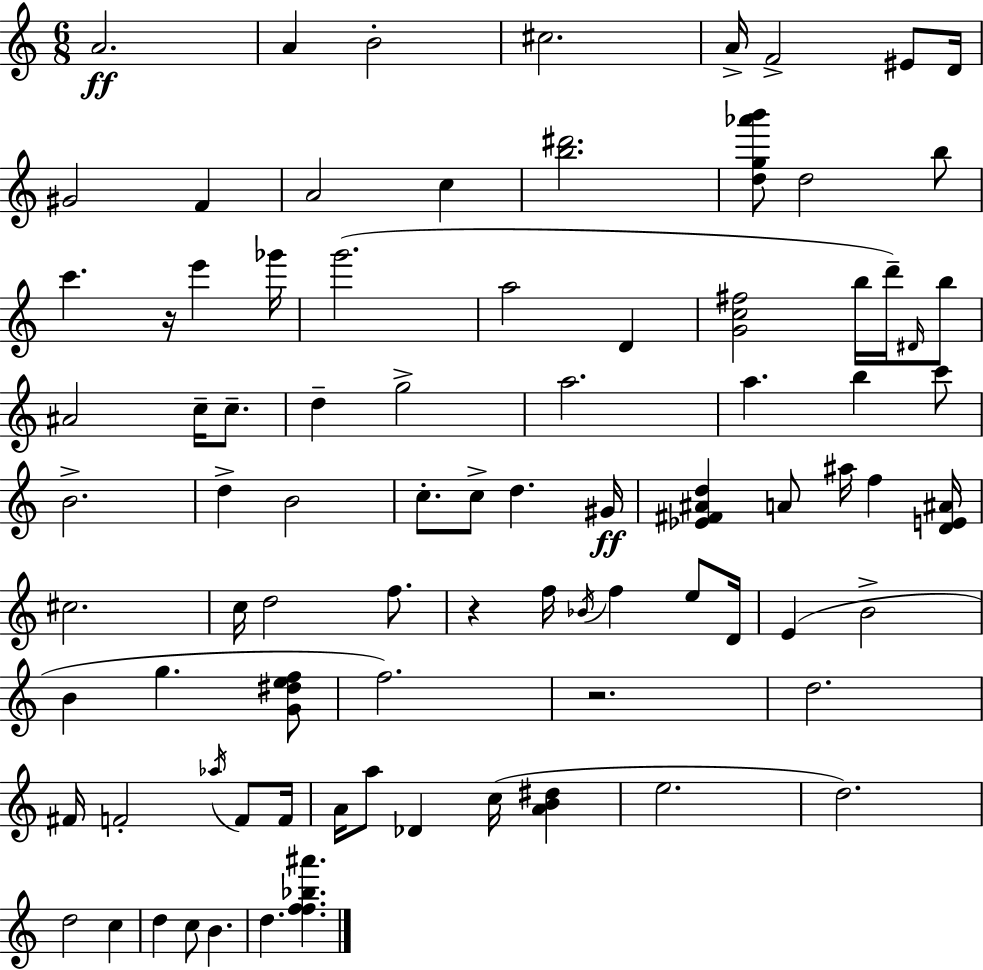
{
  \clef treble
  \numericTimeSignature
  \time 6/8
  \key a \minor
  a'2.\ff | a'4 b'2-. | cis''2. | a'16-> f'2-> eis'8 d'16 | \break gis'2 f'4 | a'2 c''4 | <b'' dis'''>2. | <d'' g'' aes''' b'''>8 d''2 b''8 | \break c'''4. r16 e'''4 ges'''16 | g'''2.( | a''2 d'4 | <g' c'' fis''>2 b''16 d'''16--) \grace { dis'16 } b''8 | \break ais'2 c''16-- c''8.-- | d''4-- g''2-> | a''2. | a''4. b''4 c'''8 | \break b'2.-> | d''4-> b'2 | c''8.-. c''8-> d''4. gis'16\ff | <ees' fis' ais' d''>4 a'8 ais''16 f''4 <d' e' ais'>16 | \break cis''2. | c''16 d''2 f''8. | r4 f''16 \acciaccatura { bes'16 } f''4 e''8 d'16 | e'4( b'2-> | \break b'4 g''4. <g' dis'' e'' f''>8 | f''2.) | r2. | d''2. | \break fis'16 f'2-. \acciaccatura { aes''16 } f'8 f'16 | a'16 a''8 des'4 c''16( <a' b' dis''>4 | e''2. | d''2.) | \break d''2 c''4 | d''4 c''8 b'4. | d''4. <f'' f'' bes'' ais'''>4. | \bar "|."
}